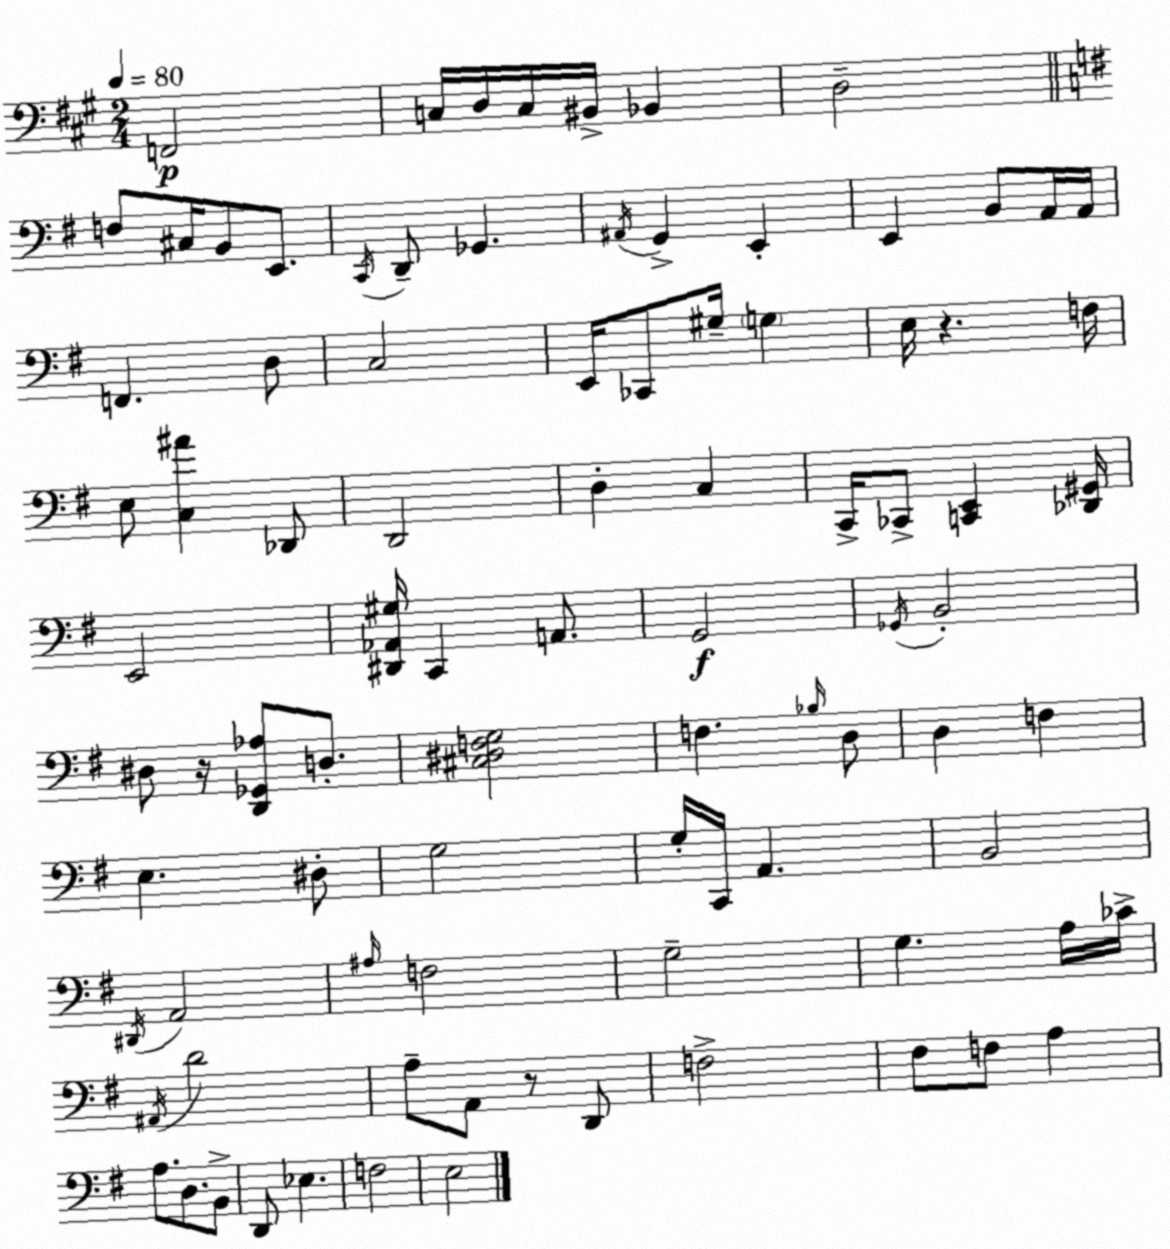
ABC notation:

X:1
T:
M:2/4
L:1/8
Q:1/4=80
K:A clef=bass
!p!=F,,4 | =C,/2 D,/2 =C,/2 !accent!^B,,/2 _B,,2 | !tenuto!D,4 ||
K:G clef=bass
=F, ^C,/2 B,, E,,3/2 | {/C,,/2} !tenuto!D,, _G,,3 | {/^A,,/2} !accent!G,,2 .E,,2 | E,,2 B,, A,,/2 A,,/2 |
=F,,3 D, | C,4 | E,,/2 _C,, !tenuto!^G,/2 =G,2 | E,/2 z3 =F,/2 |
E, [C,^A]2 _D,, | D,,4 | .D,2 C,2 | !accent!C,,/2 !accent!_C,, [=C,,E,,]2 [_D,,^G,,]/2 |
E,,4 | [^D,,_A,,^G,]/2 C,,2 =A,,3/2 | !f!G,,4 | {/_G,,/2} .B,,4 |
^D, z/2 [=D,,_G,,_A,] .=D,3/2 | [^C,^D,=F,G,]4 | =F,3 {_B,/2} D, | D,2 =F,2 |
E,3 .^D, | G,4 | .G,/2 C,,/2 A,,3 | B,,4 |
{/^D,,/2} A,,4 | {^A,/2} =F,4 | !tenuto!G,4 | G,3 A,/2 !accent!_C/2 |
{/^A,,/2} D4 | !tenuto!A, A,, z D,, | !accent!=F,4 | F, =F, A,2 |
A,3/2 D,3/2 !accent!B,, | D,, _E,3 | =F,4 | E,4 |]